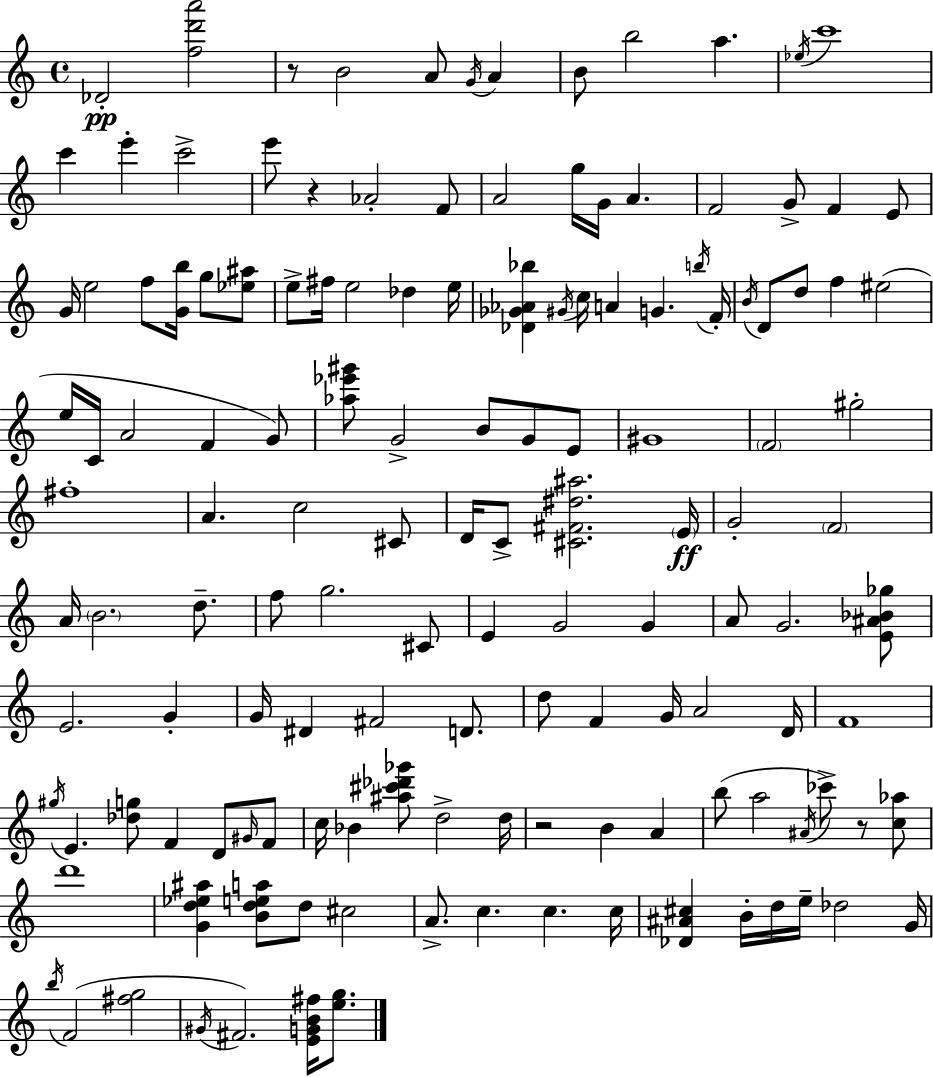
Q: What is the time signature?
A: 4/4